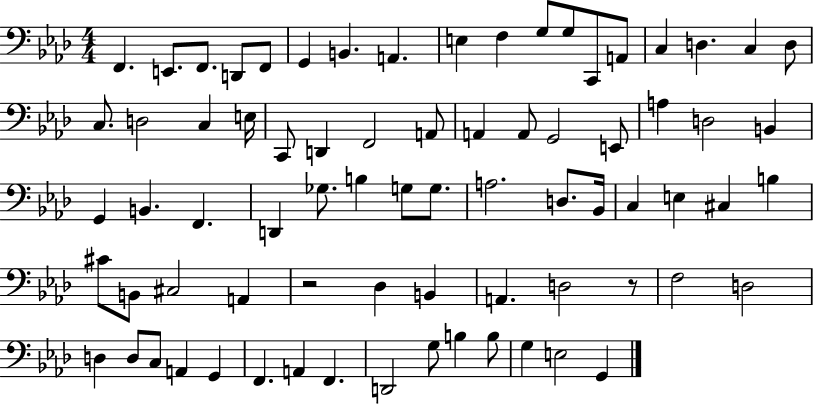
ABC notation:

X:1
T:
M:4/4
L:1/8
K:Ab clef=bass
F,,3 =E,,3/2 F,,3/2 =D,, F,, | G,,2 =B,,3 =A,,3 | =E,2 F,2 G, G, C,, =A,, | C,2 =D,3 C,2 =D, |
C,3/2 =D,4 C,2 =E,/2 | C,, =D,,2 F,,4 =A,, | =A,,2 =A,, G,,4 =E,, | =A,2 =D,4 =B,,2 |
G,,2 =B,,3 F,,3 | =D,,2 _G,3/2 =B,2 =G, =G,3/2 | =A,6 =D,3/2 B,,/2 | C,2 =E,2 ^C,2 =B,2 |
^C =B,, ^C,4 =A,,2 | z4 D,2 =B,,2 | =A,,3 =D,4 z | F,4 =D,4 |
=D,2 =D, C, =A,,2 G,,2 | F,,3 =A,,2 F,,3 | =D,,4 G, =B,2 =B, | G,2 =E,4 G,,2 |]